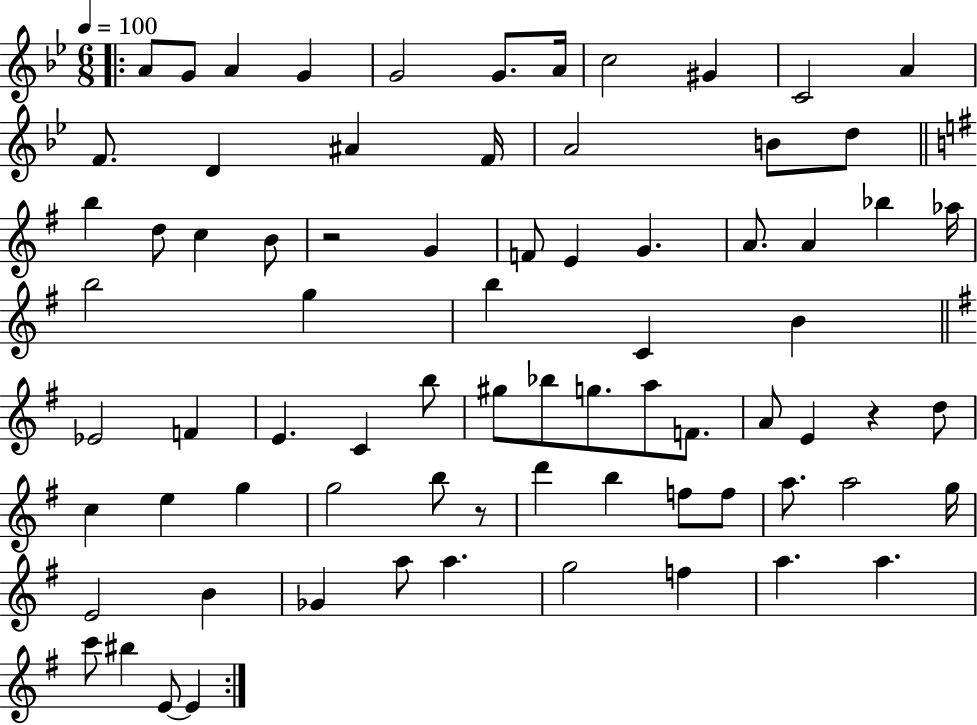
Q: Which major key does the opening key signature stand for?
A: Bb major